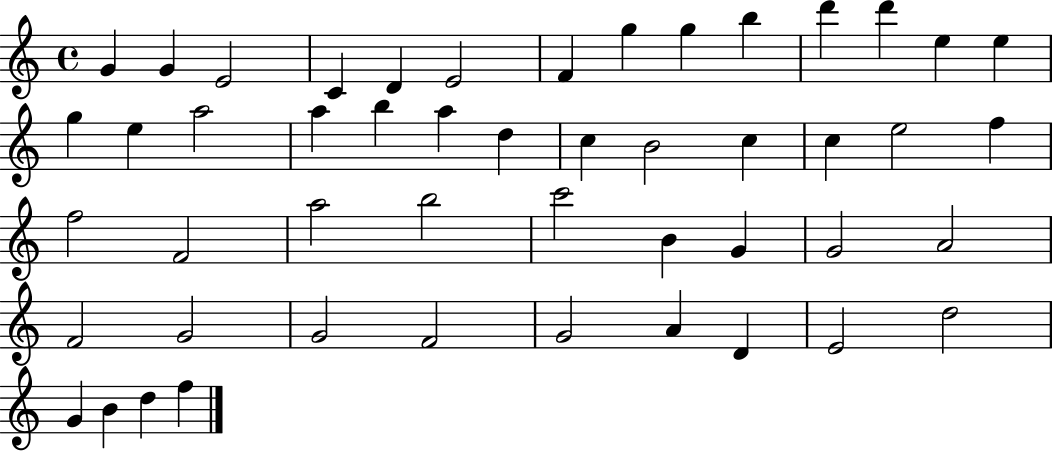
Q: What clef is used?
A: treble